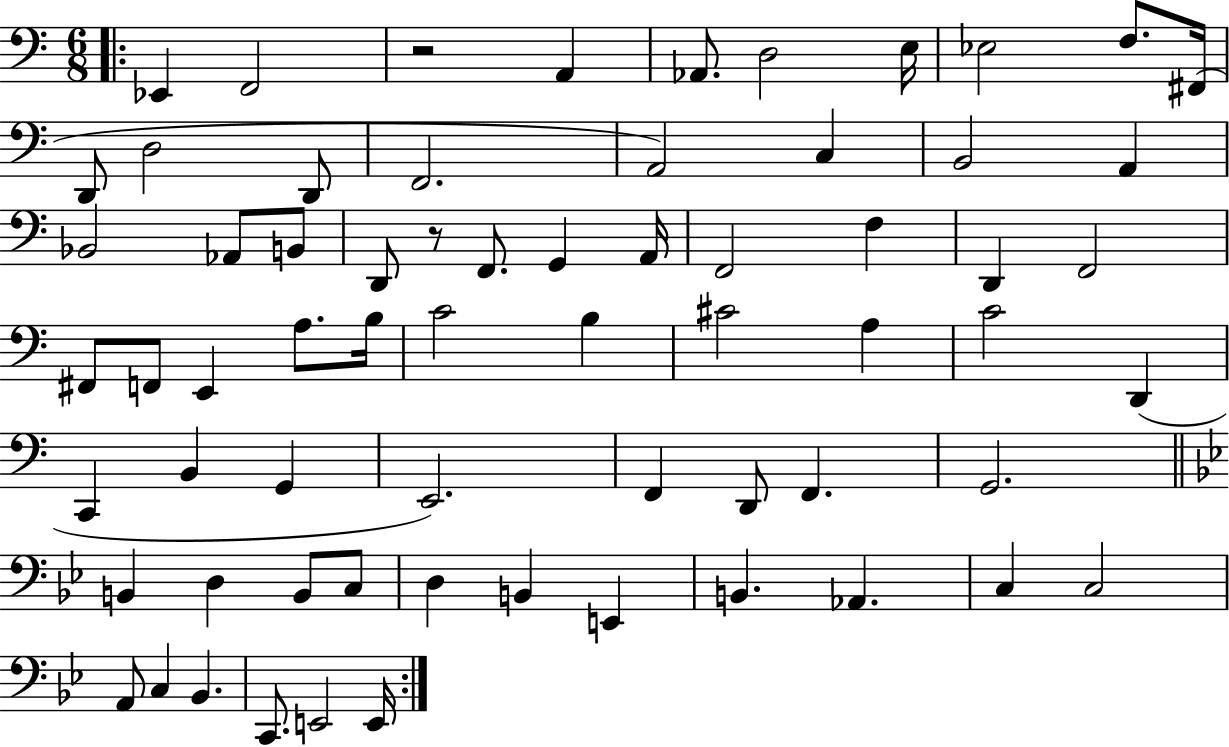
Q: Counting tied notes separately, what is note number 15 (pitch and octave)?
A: C3